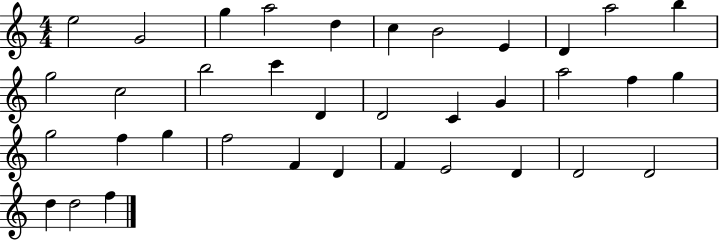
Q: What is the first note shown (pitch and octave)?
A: E5